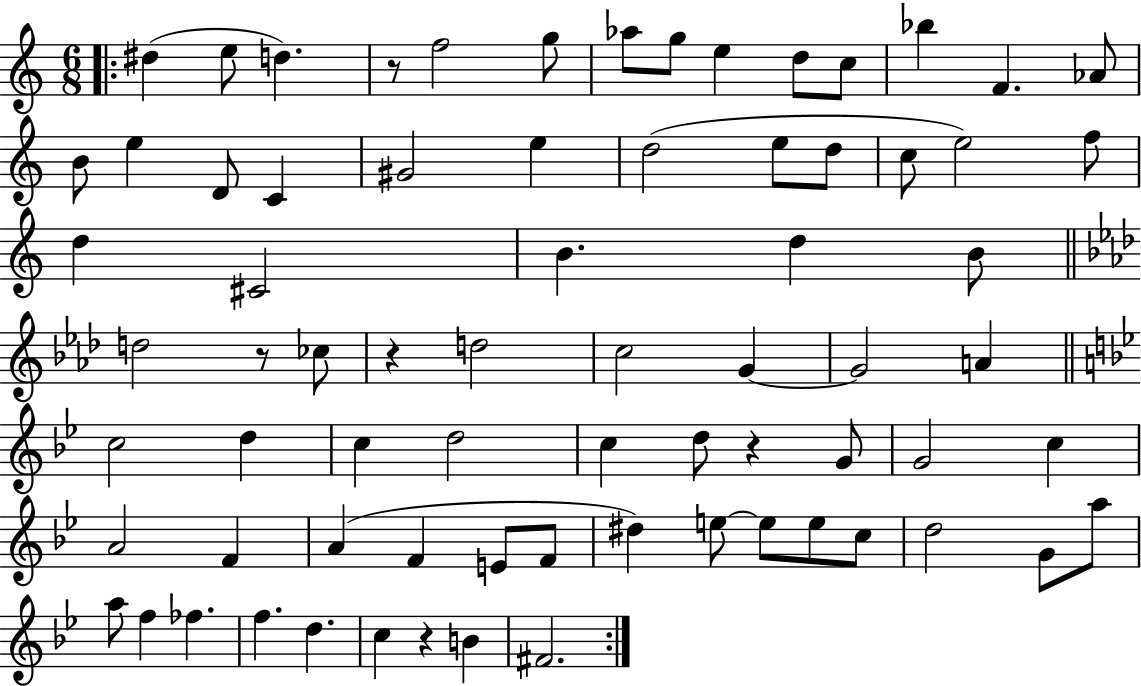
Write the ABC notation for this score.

X:1
T:
M:6/8
L:1/8
K:C
|: (^d2 e =d3) | z f4 g | _a g e2 d c | _b2 F3 _A |
B e2 D C2 | ^G4 e2 | (d4 e d | c e4) f |
d2 ^C4 | B3 d2 B ||
K:Ab
=d4 z _c | z2 =d4 | c4 G2- | G4 =A2 ||
K:Bb
c4 d2 | c2 d4 | c2 d z2 G | G4 c2 |
A4 F2 | (A2 F2 =E F | ^d2) =e- =e =e c | d4 G a |
a f2 _f3 | f3 d3 | c2 z2 =B2 | ^F6 :|